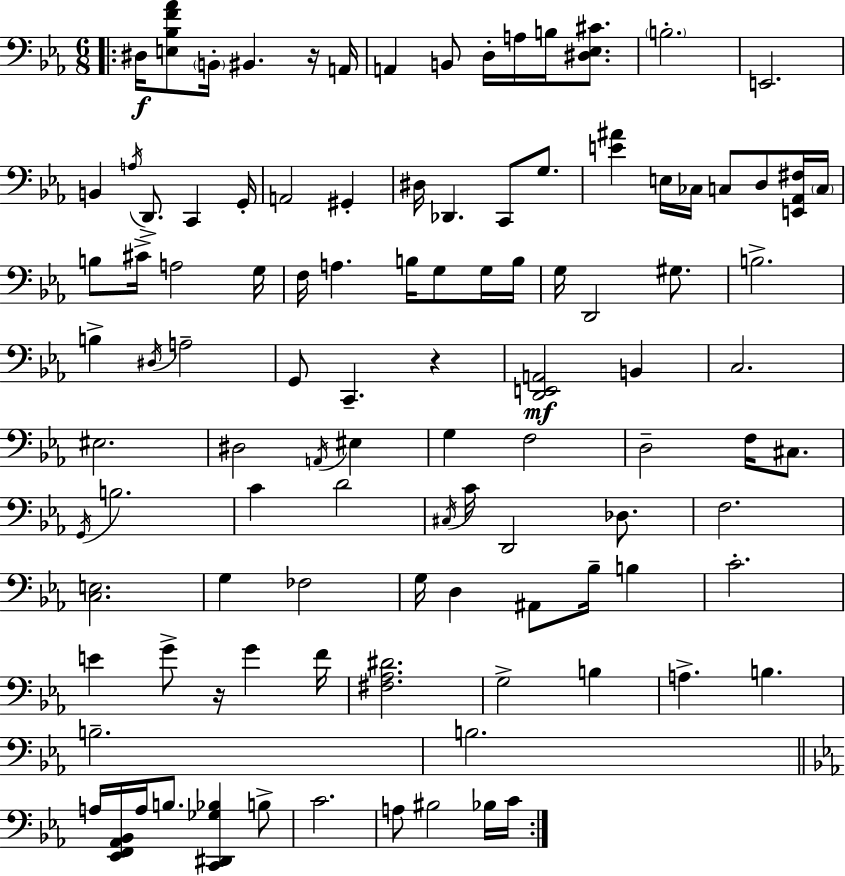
{
  \clef bass
  \numericTimeSignature
  \time 6/8
  \key c \minor
  \repeat volta 2 { \bar ".|:" dis16\f <e bes f' aes'>8 \parenthesize b,16-. bis,4. r16 a,16 | a,4 b,8 d16-. a16 b16 <dis ees cis'>8. | \parenthesize b2.-. | e,2. | \break b,4 \acciaccatura { a16 } d,8.-> c,4 g,16-. | a,2 gis,4-. | dis16 des,4. c,8 g8. | <e' ais'>4 e16 ces16 c8 d8 <e, aes, fis>16 \parenthesize c16 | \break b8 cis'16-> a2 g16 | f16 a4. b16 g8 g16 b16 | g16 d,2 gis8. | b2.-> | \break b4-> \acciaccatura { dis16 } a2-- | g,8 c,4.-- r4 | <d, e, a,>2\mf b,4 | c2. | \break eis2. | dis2 \acciaccatura { a,16 } eis4 | g4 f2 | d2-- f16 cis8. | \break \acciaccatura { g,16 } b2. | c'4 d'2 | \acciaccatura { cis16 } c'16 d,2 des8. | f2. | \break <c e>2. | g4 fes2 | g16 d4 ais,8 bes16-- b4 | c'2.-. | \break e'4 g'8-> r16 g'4 f'16 | <fis aes dis'>2. | g2-> b4 | a4.-> b4. | \break b2.-- | b2. | \bar "||" \break \key ees \major a16 <ees, f, aes, bes,>16 a16 b8. <c, dis, ges bes>4 b8-> | c'2. | a8 bis2 bes16 c'16 | }
}